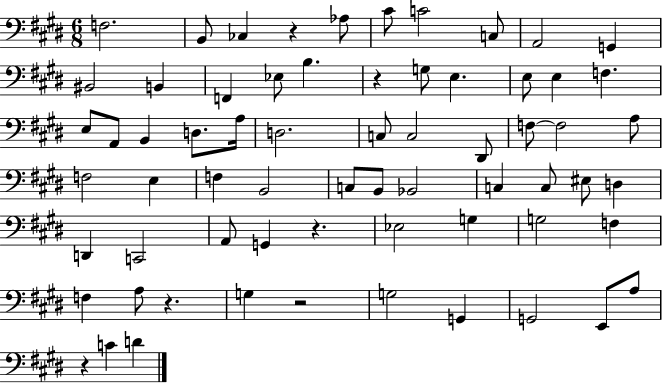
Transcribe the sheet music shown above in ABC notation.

X:1
T:
M:6/8
L:1/8
K:E clef=bass
=F,6 | B,, _C,2 z2 _A, | C =C4 =C, | A,,4 =G,,2 |
^B,,4 =B,,2 | =F,,2 _E, B,3 | z2 =G, E,3 | E, E,2 =F,3 |
E, A,, B,,2 =D,3/2 A,/2 | =D,6 | =C, =C,4 D,, | =F,- =F,4 A, |
=F,4 E,2 | =F,2 B,,4 | =C, B,, _B,,4 | =C,2 =C, ^E, =D,2 |
=D,,2 =C,,4 | A,, =G,,2 z3 | _E,4 =G,2 | =G,4 =F,2 |
=F,2 A, z3 | =G,2 z4 | =G,4 =G,,2 | =G,,4 E,, A, |
z2 =C2 =D2 |]